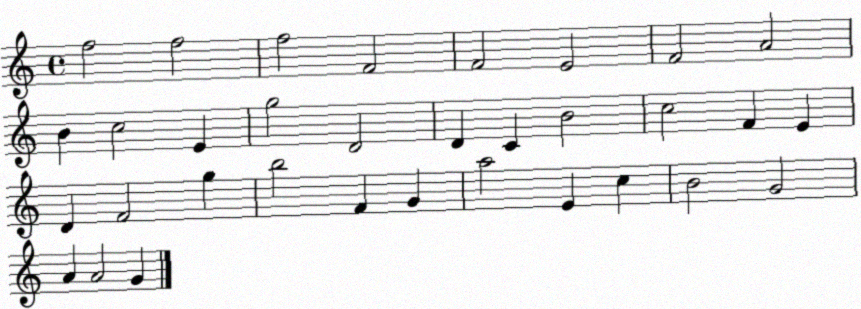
X:1
T:
M:C
L:1/8
K:C
f4 f4 | f4 F4 | F4 E4 | F4 A4 |
B2 c4 E2 | g4 D4 | D2 C2 B4 | c4 F2 E2 |
D2 F4 g2 | b4 F2 G2 | a4 E2 c2 | B4 G4 |
A2 A4 G2 |]